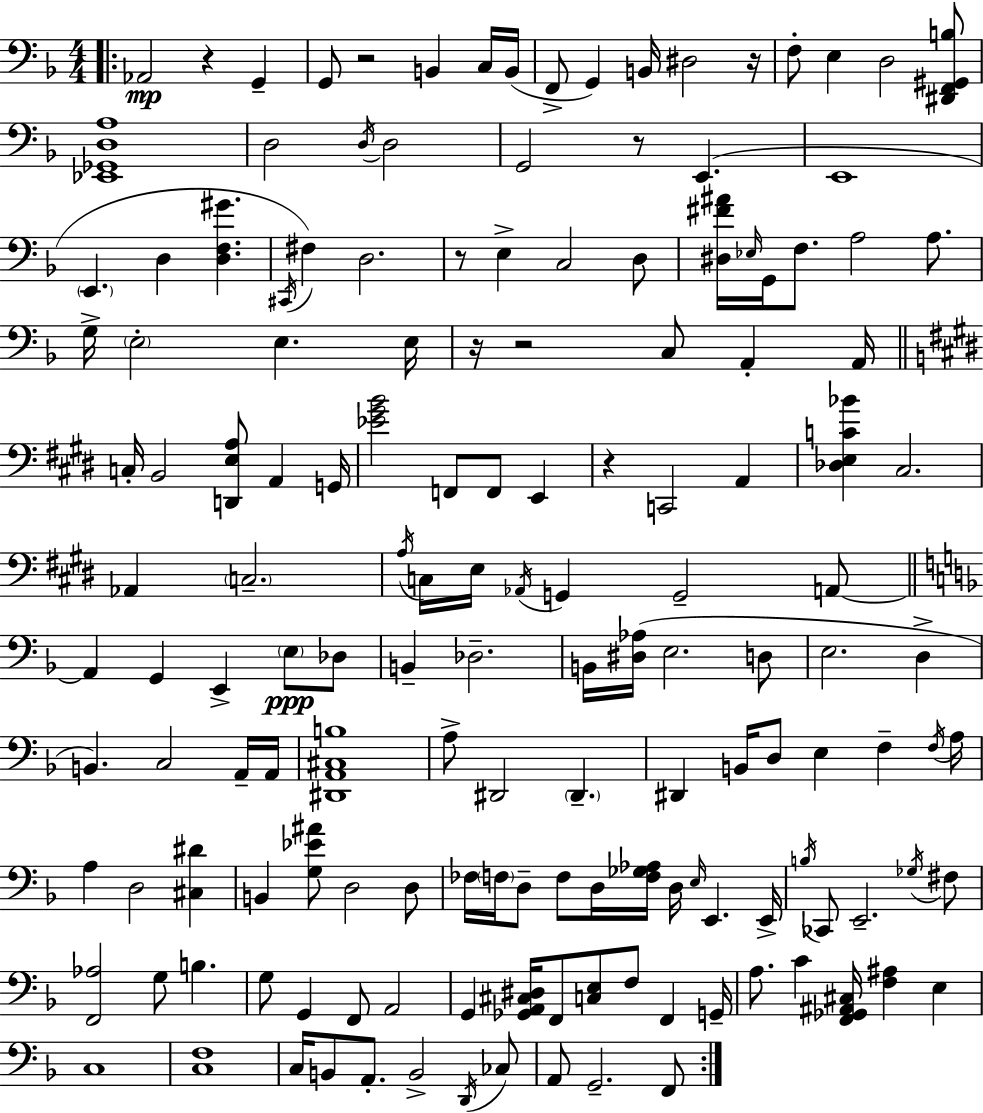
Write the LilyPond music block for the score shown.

{
  \clef bass
  \numericTimeSignature
  \time 4/4
  \key d \minor
  \repeat volta 2 { \bar ".|:" aes,2\mp r4 g,4-- | g,8 r2 b,4 c16 b,16( | f,8-> g,4) b,16 dis2 r16 | f8-. e4 d2 <dis, f, gis, b>8 | \break <ees, ges, d a>1 | d2 \acciaccatura { d16 } d2 | g,2 r8 e,4.( | e,1 | \break \parenthesize e,4. d4 <d f gis'>4. | \acciaccatura { cis,16 }) fis4 d2. | r8 e4-> c2 d8 | <dis fis' ais'>16 \grace { ees16 } g,16 f8. a2 a8. | \break g16-> \parenthesize e2-. e4. e16 | r16 r2 c8 a,4-. a,16 | \bar "||" \break \key e \major c16-. b,2 <d, e a>8 a,4 g,16 | <ees' gis' b'>2 f,8 f,8 e,4 | r4 c,2 a,4 | <des e c' bes'>4 cis2. | \break aes,4 \parenthesize c2.-- | \acciaccatura { a16 } c16 e16 \acciaccatura { aes,16 } g,4 g,2-- a,8~ | \bar "||" \break \key f \major a,4 g,4 e,4-> \parenthesize e8\ppp des8 | b,4-- des2.-- | b,16 <dis aes>16( e2. d8 | e2. d4-> | \break b,4.) c2 a,16-- a,16 | <dis, a, cis b>1 | a8-> dis,2 \parenthesize dis,4.-- | dis,4 b,16 d8 e4 f4-- \acciaccatura { f16 } a16 | \break a4 d2 <cis dis'>4 | b,4 <g ees' ais'>8 d2 d8 | fes16 \parenthesize f16 d8-- f8 d16 <f ges aes>16 d16 \grace { e16 } e,4. e,16-> | \acciaccatura { b16 } ces,8 e,2.-- \acciaccatura { ges16 } fis8 | \break <f, aes>2 g8 b4. | g8 g,4 f,8 a,2 | g,4 <ges, a, cis dis>16 f,8 <c e>8 f8 f,4 g,16-- | a8. c'4 <f, ges, ais, cis>16 <f ais>4 e4 | \break c1 | <c f>1 | c16 b,8 a,8.-. b,2-> \acciaccatura { d,16 } ces8 | a,8 g,2.-- f,8 | \break }
}